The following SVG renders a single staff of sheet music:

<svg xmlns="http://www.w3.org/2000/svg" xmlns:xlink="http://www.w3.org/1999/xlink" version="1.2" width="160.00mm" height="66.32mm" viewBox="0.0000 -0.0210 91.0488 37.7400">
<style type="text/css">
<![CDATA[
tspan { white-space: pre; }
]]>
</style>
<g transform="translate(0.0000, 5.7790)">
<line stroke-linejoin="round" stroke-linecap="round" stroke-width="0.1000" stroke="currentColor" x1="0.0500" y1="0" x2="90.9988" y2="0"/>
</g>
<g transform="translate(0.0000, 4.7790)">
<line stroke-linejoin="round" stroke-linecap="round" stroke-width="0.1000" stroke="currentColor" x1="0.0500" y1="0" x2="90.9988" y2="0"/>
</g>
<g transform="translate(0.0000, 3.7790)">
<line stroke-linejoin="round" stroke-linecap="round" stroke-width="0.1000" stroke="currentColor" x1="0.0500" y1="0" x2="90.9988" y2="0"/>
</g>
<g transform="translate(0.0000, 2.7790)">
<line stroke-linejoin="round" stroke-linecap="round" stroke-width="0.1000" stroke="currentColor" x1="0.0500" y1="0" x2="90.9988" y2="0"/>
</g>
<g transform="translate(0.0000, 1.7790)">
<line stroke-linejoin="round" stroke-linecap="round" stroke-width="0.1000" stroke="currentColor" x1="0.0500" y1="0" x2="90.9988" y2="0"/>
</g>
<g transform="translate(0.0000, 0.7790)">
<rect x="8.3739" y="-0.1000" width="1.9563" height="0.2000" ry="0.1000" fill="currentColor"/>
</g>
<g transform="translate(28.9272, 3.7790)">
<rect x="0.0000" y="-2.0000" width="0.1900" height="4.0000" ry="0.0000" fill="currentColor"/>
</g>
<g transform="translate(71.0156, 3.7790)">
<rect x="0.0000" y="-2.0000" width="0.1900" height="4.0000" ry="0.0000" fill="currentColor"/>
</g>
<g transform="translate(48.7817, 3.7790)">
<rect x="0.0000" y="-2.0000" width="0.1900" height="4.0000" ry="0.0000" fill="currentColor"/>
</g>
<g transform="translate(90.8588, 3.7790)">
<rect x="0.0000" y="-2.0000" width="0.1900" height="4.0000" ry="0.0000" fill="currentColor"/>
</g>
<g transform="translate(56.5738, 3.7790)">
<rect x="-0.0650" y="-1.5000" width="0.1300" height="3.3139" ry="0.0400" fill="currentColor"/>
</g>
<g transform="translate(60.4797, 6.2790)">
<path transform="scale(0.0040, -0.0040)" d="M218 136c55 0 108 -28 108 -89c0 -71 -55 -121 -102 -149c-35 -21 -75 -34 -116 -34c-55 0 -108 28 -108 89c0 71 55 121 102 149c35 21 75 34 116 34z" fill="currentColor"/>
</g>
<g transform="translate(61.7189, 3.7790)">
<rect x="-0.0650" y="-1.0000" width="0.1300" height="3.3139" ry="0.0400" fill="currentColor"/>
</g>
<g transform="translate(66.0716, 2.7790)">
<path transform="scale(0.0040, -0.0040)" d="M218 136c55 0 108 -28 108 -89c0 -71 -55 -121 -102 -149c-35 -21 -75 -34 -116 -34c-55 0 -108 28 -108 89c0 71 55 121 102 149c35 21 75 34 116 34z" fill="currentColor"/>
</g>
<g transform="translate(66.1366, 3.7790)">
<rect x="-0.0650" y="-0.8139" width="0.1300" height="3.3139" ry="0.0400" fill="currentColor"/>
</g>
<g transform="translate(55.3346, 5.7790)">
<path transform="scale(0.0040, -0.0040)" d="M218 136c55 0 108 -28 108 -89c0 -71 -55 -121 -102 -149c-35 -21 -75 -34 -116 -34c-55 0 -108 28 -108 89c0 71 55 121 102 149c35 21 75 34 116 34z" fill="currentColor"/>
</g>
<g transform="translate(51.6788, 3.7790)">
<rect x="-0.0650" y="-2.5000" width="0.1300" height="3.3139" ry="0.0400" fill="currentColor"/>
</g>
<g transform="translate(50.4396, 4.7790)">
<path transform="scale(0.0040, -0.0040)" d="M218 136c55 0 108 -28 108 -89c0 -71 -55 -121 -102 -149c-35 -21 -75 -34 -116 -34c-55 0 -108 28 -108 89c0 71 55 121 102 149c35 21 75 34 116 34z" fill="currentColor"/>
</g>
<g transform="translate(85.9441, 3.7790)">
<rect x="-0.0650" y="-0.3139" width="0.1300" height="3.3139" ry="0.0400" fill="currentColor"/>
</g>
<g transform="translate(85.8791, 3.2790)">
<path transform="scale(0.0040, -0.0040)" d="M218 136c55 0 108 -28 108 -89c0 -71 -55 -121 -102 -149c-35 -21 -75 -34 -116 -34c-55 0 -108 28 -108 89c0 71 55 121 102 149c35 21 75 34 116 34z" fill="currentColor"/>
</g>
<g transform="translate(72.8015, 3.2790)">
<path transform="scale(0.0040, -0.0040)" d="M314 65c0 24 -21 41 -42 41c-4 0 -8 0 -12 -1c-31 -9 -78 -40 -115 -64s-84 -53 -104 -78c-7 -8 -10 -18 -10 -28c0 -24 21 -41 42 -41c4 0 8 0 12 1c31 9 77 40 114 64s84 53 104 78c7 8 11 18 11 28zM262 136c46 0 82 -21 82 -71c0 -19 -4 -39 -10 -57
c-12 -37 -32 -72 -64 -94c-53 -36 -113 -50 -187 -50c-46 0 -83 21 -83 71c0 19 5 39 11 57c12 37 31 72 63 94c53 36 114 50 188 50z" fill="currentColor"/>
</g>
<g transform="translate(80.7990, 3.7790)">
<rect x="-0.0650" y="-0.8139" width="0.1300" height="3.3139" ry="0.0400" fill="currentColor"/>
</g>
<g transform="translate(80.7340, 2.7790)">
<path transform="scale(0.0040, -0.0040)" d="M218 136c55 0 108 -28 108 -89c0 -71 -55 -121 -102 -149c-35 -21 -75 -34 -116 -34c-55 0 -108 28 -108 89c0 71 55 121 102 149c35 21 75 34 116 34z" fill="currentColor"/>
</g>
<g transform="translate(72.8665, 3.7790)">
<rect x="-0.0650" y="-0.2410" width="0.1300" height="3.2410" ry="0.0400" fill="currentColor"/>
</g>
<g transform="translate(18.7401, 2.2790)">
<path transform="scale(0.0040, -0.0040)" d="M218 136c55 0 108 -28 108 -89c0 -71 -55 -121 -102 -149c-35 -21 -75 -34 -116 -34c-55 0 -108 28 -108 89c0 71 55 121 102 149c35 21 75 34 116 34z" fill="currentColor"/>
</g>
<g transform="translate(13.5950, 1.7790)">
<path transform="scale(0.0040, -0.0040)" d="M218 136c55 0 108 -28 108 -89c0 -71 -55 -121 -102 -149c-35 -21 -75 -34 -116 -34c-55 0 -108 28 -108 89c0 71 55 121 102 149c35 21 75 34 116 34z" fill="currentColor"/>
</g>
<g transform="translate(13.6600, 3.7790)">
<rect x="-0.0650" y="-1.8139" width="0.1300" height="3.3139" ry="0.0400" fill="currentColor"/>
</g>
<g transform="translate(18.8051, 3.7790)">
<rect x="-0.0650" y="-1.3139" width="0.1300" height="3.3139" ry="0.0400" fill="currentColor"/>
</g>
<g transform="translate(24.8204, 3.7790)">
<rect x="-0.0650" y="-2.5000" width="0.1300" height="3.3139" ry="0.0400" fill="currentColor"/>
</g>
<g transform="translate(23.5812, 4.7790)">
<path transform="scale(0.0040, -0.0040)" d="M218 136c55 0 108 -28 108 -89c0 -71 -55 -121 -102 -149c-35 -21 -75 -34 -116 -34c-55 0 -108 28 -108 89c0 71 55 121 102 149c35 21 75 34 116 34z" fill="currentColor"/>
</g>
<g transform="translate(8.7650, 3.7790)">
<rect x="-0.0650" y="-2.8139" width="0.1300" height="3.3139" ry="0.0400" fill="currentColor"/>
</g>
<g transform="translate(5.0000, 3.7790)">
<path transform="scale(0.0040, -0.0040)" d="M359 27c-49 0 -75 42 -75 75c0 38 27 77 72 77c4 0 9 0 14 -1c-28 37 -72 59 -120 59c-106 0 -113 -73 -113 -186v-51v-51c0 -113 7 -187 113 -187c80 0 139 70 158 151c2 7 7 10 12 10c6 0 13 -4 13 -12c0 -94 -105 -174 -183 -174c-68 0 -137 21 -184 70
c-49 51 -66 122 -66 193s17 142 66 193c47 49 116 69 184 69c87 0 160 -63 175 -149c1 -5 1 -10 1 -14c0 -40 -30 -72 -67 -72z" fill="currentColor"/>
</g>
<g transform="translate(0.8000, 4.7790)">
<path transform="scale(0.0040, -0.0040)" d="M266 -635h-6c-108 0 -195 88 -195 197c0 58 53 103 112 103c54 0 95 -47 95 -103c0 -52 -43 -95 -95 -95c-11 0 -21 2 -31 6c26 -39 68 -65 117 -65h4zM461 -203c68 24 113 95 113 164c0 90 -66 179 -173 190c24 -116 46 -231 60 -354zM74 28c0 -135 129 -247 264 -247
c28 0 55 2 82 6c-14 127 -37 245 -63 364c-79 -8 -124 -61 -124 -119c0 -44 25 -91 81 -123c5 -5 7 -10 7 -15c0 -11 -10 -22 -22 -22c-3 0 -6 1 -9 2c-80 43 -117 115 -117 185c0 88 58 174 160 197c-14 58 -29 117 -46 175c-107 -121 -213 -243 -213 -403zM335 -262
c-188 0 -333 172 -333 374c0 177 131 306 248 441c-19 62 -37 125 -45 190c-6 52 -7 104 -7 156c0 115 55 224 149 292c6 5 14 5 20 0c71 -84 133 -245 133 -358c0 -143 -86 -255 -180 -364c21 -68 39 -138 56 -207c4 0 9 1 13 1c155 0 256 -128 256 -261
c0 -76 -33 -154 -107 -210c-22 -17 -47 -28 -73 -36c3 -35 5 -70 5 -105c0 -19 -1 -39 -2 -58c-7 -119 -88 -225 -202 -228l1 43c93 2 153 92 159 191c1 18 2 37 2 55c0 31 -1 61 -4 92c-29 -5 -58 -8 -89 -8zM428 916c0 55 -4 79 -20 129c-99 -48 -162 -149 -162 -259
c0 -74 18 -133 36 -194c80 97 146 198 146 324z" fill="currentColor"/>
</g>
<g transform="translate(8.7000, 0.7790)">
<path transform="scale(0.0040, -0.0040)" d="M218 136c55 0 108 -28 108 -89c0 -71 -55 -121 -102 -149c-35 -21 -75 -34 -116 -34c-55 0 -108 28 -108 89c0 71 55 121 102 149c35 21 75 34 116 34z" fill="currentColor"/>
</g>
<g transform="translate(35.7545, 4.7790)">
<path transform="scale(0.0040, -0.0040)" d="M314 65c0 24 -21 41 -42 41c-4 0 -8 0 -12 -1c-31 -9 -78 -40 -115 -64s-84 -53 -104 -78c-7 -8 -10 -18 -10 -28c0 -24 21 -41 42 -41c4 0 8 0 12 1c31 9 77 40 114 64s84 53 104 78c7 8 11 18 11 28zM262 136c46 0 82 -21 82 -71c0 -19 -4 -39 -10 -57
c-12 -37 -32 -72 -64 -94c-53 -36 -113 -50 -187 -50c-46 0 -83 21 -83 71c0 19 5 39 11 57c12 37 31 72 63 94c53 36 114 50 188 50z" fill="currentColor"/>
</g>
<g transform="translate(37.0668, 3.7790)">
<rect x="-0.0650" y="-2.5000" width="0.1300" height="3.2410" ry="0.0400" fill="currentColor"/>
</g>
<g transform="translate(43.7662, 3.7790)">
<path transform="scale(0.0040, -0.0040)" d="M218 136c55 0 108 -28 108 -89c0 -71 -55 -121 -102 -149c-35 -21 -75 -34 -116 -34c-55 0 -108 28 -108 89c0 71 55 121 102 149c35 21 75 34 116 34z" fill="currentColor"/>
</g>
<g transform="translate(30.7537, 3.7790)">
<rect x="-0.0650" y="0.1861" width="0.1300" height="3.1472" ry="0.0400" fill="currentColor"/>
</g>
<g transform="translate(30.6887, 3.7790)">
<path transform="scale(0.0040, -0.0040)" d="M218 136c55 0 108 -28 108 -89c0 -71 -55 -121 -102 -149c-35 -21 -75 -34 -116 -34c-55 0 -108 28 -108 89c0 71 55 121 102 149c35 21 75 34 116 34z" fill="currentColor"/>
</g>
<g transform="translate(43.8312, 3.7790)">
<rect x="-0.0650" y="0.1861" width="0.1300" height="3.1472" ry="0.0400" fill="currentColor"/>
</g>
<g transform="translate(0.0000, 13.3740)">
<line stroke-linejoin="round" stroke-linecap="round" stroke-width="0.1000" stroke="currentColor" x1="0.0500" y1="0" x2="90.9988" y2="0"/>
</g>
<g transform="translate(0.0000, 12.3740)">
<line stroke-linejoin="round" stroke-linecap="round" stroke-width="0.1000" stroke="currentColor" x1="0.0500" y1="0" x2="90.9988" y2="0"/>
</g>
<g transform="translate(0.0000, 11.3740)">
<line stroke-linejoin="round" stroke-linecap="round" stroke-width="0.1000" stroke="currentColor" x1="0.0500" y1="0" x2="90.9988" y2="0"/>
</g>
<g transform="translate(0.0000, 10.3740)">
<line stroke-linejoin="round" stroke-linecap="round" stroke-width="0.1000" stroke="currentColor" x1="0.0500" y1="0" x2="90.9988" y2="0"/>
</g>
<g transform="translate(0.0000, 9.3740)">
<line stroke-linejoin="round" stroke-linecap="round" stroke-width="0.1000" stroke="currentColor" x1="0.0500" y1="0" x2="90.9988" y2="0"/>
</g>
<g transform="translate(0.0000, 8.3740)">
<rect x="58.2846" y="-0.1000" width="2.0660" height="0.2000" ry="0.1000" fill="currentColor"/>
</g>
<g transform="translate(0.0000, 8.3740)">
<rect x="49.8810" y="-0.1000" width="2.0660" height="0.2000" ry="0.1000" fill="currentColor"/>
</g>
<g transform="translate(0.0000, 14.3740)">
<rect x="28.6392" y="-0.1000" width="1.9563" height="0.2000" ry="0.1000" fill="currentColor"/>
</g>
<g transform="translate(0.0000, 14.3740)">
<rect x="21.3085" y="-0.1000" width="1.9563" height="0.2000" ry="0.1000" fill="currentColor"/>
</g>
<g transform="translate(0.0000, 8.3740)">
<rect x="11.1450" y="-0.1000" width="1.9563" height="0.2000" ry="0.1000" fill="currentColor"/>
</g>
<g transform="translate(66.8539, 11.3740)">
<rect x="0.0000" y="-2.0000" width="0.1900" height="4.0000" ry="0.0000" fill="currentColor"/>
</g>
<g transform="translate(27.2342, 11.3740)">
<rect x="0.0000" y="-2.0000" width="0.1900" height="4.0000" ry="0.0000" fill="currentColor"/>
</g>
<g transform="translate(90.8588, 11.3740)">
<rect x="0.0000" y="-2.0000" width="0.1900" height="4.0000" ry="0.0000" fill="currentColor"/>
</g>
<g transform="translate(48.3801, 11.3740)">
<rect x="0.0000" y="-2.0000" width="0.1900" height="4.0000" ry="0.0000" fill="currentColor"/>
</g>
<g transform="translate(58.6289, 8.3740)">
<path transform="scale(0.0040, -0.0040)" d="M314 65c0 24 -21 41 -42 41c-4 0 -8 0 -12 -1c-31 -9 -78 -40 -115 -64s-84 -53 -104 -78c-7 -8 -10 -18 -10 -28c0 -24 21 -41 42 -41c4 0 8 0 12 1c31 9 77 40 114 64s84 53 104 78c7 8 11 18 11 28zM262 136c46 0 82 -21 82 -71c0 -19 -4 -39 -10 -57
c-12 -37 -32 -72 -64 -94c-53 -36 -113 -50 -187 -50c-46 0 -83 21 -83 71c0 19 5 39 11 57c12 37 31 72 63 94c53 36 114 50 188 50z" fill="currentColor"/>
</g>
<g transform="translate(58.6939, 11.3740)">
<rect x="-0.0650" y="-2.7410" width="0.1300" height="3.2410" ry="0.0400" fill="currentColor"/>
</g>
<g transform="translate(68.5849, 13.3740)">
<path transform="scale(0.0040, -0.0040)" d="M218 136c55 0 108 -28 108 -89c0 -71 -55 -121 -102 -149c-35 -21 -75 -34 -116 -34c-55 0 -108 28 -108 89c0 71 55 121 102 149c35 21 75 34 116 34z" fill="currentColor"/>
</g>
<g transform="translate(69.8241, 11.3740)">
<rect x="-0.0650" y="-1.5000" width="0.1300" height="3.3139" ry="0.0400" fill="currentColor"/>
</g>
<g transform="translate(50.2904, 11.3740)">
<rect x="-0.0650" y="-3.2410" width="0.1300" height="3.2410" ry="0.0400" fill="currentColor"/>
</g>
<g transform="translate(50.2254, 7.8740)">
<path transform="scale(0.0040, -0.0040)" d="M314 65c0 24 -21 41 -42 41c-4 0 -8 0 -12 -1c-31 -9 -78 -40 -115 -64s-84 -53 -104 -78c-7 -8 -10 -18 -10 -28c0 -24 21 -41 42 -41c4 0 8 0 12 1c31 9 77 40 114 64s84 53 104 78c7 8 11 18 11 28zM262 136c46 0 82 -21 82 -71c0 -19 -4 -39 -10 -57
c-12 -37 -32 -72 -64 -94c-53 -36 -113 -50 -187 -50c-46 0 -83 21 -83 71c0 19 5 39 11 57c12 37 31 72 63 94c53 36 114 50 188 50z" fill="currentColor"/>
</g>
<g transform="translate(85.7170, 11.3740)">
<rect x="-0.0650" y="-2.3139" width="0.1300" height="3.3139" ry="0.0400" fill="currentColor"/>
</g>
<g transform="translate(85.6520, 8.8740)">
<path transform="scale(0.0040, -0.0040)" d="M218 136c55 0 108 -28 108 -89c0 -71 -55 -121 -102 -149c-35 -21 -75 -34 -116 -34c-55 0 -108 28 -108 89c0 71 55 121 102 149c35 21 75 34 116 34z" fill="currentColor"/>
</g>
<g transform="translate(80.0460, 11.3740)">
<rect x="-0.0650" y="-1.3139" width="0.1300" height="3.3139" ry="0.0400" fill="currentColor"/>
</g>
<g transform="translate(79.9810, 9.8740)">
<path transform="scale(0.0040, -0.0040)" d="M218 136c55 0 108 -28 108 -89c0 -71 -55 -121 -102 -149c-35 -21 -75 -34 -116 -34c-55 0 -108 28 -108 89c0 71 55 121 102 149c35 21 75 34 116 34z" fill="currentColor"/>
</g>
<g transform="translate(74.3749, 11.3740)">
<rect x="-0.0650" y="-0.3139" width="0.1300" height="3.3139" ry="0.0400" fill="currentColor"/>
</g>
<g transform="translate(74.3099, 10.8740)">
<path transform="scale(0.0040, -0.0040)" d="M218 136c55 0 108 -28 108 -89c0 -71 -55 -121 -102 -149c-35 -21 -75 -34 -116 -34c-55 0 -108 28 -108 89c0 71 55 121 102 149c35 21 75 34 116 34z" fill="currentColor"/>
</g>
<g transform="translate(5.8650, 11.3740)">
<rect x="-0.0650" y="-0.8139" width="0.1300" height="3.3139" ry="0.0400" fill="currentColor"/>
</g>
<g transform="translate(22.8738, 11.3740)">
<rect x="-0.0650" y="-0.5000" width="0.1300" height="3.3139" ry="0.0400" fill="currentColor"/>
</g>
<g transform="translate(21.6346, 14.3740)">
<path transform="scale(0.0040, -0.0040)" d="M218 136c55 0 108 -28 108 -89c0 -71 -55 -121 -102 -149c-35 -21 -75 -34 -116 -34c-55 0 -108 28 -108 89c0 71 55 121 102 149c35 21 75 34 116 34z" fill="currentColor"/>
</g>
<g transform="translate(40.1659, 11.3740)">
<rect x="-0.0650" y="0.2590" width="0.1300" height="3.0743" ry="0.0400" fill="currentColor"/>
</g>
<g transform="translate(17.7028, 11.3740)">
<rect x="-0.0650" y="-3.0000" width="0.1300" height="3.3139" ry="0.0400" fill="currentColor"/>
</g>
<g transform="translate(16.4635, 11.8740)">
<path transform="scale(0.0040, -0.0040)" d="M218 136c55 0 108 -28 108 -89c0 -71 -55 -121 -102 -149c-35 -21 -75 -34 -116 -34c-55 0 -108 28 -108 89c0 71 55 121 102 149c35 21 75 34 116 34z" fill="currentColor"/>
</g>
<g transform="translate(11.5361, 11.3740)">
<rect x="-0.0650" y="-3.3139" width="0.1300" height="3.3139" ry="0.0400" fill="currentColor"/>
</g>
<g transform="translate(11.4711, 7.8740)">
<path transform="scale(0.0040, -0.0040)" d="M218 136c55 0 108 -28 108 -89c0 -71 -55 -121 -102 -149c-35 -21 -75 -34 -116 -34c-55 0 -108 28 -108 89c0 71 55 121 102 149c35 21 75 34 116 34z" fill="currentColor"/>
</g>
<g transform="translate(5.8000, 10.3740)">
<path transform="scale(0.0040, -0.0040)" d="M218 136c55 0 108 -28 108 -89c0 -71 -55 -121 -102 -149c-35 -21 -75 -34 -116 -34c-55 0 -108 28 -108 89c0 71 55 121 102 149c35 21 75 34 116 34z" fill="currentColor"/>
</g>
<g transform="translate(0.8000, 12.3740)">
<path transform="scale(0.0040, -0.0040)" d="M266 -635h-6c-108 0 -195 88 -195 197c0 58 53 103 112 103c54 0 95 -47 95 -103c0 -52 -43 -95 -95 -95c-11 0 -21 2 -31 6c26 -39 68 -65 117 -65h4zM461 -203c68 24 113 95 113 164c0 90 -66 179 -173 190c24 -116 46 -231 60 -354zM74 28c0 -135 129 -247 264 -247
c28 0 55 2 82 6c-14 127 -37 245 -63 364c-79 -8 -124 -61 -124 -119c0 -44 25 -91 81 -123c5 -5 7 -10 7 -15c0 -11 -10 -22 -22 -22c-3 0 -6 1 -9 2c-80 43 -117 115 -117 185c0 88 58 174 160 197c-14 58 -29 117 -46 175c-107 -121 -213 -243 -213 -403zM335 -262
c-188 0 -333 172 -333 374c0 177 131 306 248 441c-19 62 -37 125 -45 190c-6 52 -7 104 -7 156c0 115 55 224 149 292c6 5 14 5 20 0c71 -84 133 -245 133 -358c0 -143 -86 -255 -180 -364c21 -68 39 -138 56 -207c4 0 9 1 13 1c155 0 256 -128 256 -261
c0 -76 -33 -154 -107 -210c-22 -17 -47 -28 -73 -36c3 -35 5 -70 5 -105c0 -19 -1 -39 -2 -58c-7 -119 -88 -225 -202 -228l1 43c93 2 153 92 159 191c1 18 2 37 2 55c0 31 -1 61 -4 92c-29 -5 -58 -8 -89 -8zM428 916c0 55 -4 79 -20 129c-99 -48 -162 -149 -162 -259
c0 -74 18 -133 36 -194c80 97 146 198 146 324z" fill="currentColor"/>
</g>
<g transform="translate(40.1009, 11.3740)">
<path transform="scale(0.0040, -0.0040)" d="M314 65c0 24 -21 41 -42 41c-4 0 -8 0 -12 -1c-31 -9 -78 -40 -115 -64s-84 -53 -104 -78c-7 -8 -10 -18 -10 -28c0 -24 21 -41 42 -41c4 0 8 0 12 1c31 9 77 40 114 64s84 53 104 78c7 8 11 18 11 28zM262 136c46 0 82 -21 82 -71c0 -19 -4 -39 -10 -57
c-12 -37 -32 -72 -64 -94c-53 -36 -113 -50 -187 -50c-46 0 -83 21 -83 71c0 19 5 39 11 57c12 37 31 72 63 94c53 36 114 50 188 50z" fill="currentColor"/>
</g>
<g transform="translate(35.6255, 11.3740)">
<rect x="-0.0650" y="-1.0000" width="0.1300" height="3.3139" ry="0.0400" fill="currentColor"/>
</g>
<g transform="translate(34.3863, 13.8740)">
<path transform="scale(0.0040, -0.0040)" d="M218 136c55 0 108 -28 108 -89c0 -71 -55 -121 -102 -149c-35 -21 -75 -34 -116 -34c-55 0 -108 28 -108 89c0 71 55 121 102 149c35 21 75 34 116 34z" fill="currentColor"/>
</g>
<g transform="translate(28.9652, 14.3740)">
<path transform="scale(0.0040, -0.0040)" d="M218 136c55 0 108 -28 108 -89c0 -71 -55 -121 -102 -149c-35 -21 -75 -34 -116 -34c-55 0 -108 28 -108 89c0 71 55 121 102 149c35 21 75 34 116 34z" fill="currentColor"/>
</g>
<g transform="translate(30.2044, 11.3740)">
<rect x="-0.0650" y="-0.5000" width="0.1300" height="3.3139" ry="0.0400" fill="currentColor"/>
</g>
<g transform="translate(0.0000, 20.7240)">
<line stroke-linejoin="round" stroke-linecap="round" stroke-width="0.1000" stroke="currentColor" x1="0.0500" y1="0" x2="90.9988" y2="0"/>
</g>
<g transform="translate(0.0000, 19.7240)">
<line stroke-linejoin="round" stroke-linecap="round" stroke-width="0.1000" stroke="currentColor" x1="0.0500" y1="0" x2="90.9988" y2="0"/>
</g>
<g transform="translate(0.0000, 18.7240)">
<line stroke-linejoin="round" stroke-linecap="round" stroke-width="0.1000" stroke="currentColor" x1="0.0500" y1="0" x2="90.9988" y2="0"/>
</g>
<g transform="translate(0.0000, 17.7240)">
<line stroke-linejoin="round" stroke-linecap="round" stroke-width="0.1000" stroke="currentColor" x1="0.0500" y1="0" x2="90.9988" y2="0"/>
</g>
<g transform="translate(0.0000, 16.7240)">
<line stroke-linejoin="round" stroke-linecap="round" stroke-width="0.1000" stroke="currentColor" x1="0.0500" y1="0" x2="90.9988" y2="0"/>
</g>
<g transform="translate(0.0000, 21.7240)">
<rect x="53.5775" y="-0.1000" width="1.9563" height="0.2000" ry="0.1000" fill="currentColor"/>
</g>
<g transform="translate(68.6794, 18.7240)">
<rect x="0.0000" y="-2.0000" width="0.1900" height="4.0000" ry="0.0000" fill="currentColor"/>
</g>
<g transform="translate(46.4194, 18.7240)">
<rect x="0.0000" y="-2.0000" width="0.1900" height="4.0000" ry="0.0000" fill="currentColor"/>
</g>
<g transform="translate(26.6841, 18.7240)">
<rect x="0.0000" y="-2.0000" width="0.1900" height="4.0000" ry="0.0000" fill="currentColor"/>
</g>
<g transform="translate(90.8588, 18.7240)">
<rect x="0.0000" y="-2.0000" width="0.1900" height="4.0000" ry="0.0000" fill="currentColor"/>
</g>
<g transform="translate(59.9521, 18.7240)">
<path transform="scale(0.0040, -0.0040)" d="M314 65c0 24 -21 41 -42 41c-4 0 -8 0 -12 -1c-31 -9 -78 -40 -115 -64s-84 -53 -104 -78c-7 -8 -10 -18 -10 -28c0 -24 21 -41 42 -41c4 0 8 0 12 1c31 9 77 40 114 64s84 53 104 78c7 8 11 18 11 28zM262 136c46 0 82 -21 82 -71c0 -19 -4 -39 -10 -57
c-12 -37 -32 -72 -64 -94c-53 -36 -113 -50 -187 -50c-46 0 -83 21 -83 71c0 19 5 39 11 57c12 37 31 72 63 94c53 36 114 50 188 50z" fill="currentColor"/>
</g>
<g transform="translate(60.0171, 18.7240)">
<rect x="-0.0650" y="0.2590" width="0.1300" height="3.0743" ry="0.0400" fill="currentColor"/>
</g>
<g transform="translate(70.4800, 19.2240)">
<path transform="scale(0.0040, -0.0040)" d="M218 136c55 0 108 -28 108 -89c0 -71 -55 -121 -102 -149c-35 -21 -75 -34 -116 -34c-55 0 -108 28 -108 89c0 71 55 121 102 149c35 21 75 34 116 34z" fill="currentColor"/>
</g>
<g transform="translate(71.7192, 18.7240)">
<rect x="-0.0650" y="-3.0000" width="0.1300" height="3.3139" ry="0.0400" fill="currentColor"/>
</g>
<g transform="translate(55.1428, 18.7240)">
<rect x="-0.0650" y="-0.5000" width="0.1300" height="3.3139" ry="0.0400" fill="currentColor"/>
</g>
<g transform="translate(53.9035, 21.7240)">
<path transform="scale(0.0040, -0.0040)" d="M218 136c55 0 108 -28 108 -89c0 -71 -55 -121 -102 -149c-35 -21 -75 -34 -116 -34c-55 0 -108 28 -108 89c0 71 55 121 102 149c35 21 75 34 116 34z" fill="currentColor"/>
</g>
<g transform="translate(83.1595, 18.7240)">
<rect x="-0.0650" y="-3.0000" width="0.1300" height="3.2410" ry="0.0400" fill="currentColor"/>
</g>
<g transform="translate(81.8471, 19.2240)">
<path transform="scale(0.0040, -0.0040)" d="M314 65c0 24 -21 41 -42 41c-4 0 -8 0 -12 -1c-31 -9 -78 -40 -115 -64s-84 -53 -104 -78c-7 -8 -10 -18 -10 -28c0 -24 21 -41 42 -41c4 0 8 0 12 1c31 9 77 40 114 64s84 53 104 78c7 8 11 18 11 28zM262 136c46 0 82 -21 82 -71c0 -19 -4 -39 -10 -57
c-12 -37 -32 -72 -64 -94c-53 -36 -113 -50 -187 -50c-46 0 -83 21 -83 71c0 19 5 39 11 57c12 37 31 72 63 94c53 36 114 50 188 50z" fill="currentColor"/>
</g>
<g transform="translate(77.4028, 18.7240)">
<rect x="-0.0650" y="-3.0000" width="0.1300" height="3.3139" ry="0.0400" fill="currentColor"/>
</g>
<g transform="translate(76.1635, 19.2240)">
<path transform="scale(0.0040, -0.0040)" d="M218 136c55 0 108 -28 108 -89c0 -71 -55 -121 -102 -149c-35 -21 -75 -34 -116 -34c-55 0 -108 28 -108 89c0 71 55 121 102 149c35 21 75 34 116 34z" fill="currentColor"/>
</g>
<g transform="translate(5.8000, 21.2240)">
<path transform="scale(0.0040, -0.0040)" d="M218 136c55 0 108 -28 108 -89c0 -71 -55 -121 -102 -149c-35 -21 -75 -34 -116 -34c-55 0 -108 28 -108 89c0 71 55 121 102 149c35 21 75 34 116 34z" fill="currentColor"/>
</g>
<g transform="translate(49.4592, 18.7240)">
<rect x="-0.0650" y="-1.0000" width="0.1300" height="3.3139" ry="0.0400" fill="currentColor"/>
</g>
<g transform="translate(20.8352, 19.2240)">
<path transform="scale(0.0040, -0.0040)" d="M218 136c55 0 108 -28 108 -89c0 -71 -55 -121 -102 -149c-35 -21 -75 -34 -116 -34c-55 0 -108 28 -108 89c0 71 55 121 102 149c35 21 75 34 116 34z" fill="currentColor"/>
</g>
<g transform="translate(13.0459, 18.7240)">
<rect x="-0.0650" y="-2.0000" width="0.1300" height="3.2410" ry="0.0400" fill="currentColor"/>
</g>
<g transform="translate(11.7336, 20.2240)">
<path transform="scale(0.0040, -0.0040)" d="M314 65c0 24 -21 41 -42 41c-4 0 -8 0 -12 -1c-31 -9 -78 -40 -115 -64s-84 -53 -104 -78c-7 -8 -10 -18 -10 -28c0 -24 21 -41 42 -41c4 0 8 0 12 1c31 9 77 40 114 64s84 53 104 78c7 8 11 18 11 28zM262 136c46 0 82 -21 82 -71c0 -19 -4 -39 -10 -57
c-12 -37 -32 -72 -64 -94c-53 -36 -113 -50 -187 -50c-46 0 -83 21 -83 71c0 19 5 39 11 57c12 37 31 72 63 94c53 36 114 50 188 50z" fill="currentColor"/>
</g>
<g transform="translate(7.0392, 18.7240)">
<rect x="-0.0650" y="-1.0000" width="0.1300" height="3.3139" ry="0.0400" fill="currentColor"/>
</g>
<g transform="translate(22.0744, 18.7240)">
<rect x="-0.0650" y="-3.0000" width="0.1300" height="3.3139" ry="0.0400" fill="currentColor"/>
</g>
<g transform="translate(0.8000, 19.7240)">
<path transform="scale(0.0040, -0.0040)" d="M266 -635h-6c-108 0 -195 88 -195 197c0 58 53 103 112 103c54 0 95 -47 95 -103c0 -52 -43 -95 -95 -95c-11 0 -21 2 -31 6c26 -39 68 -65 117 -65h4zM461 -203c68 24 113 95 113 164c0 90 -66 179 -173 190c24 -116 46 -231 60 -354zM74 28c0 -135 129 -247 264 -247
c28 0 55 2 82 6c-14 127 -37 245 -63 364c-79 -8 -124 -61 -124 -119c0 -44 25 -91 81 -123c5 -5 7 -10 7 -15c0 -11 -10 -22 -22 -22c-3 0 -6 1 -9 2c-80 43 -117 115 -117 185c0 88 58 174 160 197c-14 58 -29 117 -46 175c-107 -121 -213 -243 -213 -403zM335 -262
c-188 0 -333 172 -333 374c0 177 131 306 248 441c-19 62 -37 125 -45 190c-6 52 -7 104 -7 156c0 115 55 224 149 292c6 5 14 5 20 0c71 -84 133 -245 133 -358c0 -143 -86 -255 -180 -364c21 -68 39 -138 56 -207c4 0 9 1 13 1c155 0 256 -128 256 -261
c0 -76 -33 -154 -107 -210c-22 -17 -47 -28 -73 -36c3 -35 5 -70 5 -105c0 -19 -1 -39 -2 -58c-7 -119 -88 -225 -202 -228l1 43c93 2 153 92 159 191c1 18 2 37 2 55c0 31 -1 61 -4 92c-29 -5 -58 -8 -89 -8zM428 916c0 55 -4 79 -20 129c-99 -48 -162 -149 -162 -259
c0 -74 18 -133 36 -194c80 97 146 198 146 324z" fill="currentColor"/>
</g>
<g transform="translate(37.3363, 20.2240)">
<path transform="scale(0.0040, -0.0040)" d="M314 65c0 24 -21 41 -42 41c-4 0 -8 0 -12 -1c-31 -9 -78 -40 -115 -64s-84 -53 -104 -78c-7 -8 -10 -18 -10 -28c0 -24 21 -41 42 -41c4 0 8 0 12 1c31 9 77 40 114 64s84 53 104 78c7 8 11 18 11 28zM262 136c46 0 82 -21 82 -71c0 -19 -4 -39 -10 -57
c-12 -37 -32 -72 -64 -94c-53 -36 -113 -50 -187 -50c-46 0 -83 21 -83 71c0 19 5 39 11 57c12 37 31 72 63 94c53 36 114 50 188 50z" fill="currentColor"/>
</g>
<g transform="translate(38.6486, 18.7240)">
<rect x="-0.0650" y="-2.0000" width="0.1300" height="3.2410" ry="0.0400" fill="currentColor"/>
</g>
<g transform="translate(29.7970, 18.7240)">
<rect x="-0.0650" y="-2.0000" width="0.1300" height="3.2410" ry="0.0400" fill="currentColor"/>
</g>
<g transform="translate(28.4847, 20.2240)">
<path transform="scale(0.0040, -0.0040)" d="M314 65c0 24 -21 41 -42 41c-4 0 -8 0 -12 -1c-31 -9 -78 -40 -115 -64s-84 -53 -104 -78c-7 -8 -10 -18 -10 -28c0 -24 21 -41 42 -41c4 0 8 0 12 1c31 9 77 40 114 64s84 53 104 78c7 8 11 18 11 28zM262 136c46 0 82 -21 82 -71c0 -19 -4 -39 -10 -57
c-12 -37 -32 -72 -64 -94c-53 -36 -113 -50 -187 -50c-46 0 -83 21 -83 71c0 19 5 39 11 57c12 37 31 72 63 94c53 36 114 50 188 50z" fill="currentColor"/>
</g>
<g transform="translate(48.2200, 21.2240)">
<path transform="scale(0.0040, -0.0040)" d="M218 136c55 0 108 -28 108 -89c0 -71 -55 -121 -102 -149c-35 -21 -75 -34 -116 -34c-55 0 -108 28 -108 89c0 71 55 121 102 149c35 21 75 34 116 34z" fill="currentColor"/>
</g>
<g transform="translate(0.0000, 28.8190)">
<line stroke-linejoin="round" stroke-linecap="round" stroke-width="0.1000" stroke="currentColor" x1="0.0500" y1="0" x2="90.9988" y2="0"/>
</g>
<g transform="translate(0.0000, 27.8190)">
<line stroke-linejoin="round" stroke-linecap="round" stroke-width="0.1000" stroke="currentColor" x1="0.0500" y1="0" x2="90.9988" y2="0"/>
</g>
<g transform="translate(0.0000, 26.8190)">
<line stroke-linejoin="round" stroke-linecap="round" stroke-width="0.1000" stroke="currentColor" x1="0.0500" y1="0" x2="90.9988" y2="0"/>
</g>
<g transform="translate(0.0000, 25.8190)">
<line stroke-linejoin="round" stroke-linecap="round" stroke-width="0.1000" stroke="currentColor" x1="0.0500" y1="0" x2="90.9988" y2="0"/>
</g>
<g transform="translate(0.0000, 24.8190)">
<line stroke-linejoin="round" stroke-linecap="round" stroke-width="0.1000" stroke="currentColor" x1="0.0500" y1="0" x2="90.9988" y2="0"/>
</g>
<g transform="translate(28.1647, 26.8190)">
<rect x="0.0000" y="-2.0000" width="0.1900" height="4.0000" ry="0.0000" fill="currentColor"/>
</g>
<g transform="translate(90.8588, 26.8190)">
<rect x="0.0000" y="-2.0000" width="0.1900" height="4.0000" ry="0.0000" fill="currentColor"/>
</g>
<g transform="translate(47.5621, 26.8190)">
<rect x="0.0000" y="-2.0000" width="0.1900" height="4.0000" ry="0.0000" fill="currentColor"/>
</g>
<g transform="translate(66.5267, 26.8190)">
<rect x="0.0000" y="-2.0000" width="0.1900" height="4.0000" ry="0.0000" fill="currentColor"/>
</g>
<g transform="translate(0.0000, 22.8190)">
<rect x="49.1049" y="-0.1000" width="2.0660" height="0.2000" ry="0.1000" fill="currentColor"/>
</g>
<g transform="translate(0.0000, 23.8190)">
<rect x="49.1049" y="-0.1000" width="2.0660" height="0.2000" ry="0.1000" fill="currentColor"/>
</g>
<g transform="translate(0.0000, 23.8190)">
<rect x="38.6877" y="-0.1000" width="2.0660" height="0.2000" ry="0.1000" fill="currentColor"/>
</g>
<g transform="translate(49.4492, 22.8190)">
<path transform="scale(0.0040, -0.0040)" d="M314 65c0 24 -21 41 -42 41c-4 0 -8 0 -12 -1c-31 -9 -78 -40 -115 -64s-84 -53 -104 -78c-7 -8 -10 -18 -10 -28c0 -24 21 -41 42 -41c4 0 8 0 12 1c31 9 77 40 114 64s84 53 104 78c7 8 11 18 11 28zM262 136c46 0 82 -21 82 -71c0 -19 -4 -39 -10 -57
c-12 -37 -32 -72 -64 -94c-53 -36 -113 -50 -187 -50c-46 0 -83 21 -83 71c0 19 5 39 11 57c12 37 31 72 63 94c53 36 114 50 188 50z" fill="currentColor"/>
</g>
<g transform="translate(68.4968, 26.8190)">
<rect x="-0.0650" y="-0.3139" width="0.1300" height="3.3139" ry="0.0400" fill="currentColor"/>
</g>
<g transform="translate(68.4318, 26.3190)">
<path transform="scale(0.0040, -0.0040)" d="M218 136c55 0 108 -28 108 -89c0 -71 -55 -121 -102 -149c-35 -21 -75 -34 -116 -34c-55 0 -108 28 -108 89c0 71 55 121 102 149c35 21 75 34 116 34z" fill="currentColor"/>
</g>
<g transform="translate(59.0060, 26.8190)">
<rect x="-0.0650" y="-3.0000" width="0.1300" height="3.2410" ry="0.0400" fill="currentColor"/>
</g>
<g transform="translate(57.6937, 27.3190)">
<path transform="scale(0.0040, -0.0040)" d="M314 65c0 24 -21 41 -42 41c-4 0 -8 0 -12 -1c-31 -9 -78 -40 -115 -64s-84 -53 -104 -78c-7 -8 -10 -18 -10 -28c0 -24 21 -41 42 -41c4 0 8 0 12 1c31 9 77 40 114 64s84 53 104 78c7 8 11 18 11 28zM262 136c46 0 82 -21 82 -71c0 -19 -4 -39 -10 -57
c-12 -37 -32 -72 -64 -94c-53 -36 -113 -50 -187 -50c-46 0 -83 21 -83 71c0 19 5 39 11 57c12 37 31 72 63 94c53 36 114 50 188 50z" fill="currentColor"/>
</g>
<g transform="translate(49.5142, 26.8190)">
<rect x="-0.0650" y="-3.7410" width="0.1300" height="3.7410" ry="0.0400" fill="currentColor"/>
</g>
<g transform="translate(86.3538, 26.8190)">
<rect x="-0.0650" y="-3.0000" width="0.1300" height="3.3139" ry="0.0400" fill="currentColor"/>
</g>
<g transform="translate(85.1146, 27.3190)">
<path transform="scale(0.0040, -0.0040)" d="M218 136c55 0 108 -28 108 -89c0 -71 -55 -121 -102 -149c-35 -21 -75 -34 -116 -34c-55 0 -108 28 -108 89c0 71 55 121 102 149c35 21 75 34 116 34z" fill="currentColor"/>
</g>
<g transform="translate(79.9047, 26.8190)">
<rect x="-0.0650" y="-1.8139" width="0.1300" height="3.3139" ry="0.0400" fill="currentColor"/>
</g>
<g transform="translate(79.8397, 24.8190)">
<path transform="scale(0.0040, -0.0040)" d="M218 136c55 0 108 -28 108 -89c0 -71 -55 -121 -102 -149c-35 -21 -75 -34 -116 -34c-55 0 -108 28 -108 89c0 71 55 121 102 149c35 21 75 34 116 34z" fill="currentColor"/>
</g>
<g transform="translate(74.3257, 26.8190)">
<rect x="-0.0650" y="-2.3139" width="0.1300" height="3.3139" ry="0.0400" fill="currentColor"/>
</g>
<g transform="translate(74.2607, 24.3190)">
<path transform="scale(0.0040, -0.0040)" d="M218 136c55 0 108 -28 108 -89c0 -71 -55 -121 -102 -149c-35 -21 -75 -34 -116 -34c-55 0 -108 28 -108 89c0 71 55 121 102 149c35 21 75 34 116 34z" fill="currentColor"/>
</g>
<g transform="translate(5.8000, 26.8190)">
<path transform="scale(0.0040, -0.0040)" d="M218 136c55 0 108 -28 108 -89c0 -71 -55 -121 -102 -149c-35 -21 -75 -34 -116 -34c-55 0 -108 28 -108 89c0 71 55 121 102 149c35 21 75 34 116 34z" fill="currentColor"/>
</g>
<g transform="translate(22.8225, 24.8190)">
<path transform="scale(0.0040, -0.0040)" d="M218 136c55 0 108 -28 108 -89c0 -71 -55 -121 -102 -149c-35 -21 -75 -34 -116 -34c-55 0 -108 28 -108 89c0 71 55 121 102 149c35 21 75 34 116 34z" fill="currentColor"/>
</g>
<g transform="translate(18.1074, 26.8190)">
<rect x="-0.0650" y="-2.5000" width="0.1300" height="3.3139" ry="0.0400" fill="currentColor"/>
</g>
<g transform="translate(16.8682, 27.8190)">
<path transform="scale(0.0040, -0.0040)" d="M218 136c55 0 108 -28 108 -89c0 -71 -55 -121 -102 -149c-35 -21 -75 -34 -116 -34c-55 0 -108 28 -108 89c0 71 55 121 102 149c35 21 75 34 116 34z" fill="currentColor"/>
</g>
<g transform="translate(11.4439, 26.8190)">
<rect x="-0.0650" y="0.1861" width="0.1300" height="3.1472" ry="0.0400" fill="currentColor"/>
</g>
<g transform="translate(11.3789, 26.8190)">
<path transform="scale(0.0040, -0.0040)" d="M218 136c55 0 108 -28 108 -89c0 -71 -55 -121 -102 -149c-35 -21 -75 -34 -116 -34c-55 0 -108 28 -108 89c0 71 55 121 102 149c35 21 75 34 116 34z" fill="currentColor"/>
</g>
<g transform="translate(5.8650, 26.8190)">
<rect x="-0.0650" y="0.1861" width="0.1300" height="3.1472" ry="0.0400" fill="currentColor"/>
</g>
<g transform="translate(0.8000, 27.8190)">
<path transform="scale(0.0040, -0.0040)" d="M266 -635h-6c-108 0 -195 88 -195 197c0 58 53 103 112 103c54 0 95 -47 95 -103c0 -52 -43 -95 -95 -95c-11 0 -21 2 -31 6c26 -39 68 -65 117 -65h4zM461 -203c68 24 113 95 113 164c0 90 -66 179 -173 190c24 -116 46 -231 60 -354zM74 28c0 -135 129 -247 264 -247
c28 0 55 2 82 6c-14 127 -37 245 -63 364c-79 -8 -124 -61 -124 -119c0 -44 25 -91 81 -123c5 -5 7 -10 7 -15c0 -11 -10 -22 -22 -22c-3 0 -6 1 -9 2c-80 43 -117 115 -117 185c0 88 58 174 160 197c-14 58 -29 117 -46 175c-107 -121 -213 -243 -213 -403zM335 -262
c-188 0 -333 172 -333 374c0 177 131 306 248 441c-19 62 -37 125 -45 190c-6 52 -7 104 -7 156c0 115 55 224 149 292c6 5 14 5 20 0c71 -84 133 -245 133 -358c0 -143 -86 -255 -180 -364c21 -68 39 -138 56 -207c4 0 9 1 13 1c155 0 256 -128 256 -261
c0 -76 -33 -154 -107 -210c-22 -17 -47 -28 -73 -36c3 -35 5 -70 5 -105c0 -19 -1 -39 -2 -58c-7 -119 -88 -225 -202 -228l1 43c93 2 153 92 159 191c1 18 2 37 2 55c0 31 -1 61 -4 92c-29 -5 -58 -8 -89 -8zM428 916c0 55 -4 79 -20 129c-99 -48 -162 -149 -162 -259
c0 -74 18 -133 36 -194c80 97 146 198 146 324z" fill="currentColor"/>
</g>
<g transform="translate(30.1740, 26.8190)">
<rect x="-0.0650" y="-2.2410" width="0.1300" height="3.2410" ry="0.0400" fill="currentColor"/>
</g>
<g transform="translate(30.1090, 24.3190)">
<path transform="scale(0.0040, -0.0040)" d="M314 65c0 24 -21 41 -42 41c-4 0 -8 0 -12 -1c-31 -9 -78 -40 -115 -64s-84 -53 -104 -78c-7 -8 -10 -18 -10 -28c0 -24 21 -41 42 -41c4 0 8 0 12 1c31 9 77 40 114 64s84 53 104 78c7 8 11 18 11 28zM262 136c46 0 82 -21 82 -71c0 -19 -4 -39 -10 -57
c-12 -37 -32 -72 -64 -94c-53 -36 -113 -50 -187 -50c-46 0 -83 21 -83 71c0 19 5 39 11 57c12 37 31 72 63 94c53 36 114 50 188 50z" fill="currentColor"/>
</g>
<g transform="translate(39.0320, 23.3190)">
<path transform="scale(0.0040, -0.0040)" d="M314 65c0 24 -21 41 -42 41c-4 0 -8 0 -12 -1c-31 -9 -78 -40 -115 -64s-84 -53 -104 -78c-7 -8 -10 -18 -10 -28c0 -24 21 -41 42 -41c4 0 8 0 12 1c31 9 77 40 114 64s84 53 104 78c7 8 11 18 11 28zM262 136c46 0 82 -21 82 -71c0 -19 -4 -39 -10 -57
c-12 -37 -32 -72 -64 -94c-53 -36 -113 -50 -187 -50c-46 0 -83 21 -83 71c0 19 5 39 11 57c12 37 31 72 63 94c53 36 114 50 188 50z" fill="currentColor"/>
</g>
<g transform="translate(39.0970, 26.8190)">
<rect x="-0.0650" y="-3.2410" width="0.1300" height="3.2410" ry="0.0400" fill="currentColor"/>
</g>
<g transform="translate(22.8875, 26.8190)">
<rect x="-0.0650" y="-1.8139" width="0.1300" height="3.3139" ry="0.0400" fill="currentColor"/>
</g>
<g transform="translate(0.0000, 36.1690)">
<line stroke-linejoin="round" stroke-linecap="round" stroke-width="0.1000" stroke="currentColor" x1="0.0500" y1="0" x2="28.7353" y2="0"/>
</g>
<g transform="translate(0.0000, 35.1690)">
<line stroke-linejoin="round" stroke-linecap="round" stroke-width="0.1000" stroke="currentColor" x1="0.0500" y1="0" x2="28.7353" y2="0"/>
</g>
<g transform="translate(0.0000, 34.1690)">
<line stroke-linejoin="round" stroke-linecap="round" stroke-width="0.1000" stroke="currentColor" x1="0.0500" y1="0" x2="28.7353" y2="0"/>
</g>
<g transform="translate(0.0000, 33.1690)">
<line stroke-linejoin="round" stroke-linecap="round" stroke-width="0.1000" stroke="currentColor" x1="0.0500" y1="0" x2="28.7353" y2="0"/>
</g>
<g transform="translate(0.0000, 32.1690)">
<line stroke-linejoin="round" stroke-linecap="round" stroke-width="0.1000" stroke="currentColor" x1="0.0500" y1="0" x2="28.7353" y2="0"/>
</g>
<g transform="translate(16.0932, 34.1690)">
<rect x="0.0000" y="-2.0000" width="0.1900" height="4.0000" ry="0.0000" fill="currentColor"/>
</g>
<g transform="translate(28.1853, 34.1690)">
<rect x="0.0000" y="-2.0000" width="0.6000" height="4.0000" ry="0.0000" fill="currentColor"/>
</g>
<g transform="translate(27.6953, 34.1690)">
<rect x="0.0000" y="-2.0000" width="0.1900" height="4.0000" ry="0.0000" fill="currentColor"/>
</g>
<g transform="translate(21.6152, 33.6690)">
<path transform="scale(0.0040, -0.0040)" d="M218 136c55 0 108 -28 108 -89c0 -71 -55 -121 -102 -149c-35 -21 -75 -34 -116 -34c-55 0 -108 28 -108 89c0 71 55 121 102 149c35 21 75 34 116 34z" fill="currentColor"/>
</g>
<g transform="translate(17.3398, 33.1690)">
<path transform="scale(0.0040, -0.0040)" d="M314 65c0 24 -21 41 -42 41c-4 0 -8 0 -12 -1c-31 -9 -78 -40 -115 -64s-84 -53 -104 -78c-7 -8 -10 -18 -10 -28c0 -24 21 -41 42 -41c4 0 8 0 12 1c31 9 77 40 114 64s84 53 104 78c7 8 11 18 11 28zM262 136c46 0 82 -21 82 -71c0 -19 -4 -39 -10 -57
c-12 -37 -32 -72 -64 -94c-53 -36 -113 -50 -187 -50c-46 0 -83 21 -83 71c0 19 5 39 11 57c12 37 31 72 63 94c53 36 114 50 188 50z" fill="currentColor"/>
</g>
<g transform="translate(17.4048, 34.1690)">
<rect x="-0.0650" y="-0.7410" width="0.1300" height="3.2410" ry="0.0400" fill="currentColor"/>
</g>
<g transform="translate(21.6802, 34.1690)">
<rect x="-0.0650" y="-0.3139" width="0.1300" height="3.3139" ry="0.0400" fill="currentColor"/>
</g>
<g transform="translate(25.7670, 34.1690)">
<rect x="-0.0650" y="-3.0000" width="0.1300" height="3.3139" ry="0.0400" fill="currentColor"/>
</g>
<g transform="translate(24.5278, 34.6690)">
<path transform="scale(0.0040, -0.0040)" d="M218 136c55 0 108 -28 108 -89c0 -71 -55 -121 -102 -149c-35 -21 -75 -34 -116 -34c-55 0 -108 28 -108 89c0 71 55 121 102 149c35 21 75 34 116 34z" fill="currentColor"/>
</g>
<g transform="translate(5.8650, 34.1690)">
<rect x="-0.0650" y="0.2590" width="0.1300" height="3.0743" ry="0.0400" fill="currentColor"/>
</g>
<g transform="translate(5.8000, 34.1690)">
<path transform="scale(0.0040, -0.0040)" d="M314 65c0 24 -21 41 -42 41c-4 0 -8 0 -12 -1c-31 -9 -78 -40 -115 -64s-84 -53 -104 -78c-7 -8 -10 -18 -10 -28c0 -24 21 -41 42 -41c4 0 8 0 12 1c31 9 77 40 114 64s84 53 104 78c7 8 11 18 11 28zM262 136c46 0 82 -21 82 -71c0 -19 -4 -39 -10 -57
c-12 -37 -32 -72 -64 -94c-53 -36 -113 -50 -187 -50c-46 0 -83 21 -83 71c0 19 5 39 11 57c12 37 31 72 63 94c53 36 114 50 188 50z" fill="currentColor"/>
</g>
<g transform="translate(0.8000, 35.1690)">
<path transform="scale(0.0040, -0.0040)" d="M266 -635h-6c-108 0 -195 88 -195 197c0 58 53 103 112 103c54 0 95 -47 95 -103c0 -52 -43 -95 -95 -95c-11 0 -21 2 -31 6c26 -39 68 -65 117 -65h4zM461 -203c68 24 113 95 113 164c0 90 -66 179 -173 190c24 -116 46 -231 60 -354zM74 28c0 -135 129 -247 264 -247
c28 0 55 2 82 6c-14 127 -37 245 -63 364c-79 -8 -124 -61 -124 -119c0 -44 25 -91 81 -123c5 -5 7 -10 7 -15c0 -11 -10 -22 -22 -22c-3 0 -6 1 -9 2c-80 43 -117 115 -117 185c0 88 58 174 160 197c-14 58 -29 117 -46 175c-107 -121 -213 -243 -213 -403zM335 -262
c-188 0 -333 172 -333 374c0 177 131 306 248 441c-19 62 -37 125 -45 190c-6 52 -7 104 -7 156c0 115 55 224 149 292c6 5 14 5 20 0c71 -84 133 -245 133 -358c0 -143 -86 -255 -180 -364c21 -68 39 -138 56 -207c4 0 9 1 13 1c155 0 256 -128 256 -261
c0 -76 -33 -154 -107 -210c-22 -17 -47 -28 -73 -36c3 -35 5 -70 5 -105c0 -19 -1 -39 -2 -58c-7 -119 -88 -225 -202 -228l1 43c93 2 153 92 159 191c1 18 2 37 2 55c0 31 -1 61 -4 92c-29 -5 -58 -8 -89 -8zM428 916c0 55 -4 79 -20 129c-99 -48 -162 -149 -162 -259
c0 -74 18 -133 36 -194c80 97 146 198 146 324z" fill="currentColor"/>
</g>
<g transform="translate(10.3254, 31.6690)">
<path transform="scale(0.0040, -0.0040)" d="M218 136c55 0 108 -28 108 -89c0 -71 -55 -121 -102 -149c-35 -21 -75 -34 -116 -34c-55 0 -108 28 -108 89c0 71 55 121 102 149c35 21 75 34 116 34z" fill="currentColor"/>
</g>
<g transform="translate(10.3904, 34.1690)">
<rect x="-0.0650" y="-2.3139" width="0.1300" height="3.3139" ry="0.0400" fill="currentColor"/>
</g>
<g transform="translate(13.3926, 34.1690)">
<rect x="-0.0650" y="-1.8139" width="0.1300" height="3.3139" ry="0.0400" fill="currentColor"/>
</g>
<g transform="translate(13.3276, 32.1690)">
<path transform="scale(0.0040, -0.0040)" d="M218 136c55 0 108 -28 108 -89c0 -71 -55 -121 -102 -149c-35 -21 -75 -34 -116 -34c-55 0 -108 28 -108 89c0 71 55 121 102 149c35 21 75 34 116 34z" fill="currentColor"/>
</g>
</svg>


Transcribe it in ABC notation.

X:1
T:
M:C
L:1/8
K:C
a2 f2 e2 G2 | B2 G4 B2 | G2 E2 D2 d2 | c4 d2 c2 |
d2 b2 A2 C2 | C2 D2 B4 | b4 a4 | E2 c2 e2 g2 |
D2 F4 A2 | F4 F4 | D2 C2 B4 | A2 A2 A4 |
B2 B2 G2 f2 | g4 b4 | c'4 A4 | c2 g2 f2 A2 |
B4 g2 f2 | d4 c2 A2 |]